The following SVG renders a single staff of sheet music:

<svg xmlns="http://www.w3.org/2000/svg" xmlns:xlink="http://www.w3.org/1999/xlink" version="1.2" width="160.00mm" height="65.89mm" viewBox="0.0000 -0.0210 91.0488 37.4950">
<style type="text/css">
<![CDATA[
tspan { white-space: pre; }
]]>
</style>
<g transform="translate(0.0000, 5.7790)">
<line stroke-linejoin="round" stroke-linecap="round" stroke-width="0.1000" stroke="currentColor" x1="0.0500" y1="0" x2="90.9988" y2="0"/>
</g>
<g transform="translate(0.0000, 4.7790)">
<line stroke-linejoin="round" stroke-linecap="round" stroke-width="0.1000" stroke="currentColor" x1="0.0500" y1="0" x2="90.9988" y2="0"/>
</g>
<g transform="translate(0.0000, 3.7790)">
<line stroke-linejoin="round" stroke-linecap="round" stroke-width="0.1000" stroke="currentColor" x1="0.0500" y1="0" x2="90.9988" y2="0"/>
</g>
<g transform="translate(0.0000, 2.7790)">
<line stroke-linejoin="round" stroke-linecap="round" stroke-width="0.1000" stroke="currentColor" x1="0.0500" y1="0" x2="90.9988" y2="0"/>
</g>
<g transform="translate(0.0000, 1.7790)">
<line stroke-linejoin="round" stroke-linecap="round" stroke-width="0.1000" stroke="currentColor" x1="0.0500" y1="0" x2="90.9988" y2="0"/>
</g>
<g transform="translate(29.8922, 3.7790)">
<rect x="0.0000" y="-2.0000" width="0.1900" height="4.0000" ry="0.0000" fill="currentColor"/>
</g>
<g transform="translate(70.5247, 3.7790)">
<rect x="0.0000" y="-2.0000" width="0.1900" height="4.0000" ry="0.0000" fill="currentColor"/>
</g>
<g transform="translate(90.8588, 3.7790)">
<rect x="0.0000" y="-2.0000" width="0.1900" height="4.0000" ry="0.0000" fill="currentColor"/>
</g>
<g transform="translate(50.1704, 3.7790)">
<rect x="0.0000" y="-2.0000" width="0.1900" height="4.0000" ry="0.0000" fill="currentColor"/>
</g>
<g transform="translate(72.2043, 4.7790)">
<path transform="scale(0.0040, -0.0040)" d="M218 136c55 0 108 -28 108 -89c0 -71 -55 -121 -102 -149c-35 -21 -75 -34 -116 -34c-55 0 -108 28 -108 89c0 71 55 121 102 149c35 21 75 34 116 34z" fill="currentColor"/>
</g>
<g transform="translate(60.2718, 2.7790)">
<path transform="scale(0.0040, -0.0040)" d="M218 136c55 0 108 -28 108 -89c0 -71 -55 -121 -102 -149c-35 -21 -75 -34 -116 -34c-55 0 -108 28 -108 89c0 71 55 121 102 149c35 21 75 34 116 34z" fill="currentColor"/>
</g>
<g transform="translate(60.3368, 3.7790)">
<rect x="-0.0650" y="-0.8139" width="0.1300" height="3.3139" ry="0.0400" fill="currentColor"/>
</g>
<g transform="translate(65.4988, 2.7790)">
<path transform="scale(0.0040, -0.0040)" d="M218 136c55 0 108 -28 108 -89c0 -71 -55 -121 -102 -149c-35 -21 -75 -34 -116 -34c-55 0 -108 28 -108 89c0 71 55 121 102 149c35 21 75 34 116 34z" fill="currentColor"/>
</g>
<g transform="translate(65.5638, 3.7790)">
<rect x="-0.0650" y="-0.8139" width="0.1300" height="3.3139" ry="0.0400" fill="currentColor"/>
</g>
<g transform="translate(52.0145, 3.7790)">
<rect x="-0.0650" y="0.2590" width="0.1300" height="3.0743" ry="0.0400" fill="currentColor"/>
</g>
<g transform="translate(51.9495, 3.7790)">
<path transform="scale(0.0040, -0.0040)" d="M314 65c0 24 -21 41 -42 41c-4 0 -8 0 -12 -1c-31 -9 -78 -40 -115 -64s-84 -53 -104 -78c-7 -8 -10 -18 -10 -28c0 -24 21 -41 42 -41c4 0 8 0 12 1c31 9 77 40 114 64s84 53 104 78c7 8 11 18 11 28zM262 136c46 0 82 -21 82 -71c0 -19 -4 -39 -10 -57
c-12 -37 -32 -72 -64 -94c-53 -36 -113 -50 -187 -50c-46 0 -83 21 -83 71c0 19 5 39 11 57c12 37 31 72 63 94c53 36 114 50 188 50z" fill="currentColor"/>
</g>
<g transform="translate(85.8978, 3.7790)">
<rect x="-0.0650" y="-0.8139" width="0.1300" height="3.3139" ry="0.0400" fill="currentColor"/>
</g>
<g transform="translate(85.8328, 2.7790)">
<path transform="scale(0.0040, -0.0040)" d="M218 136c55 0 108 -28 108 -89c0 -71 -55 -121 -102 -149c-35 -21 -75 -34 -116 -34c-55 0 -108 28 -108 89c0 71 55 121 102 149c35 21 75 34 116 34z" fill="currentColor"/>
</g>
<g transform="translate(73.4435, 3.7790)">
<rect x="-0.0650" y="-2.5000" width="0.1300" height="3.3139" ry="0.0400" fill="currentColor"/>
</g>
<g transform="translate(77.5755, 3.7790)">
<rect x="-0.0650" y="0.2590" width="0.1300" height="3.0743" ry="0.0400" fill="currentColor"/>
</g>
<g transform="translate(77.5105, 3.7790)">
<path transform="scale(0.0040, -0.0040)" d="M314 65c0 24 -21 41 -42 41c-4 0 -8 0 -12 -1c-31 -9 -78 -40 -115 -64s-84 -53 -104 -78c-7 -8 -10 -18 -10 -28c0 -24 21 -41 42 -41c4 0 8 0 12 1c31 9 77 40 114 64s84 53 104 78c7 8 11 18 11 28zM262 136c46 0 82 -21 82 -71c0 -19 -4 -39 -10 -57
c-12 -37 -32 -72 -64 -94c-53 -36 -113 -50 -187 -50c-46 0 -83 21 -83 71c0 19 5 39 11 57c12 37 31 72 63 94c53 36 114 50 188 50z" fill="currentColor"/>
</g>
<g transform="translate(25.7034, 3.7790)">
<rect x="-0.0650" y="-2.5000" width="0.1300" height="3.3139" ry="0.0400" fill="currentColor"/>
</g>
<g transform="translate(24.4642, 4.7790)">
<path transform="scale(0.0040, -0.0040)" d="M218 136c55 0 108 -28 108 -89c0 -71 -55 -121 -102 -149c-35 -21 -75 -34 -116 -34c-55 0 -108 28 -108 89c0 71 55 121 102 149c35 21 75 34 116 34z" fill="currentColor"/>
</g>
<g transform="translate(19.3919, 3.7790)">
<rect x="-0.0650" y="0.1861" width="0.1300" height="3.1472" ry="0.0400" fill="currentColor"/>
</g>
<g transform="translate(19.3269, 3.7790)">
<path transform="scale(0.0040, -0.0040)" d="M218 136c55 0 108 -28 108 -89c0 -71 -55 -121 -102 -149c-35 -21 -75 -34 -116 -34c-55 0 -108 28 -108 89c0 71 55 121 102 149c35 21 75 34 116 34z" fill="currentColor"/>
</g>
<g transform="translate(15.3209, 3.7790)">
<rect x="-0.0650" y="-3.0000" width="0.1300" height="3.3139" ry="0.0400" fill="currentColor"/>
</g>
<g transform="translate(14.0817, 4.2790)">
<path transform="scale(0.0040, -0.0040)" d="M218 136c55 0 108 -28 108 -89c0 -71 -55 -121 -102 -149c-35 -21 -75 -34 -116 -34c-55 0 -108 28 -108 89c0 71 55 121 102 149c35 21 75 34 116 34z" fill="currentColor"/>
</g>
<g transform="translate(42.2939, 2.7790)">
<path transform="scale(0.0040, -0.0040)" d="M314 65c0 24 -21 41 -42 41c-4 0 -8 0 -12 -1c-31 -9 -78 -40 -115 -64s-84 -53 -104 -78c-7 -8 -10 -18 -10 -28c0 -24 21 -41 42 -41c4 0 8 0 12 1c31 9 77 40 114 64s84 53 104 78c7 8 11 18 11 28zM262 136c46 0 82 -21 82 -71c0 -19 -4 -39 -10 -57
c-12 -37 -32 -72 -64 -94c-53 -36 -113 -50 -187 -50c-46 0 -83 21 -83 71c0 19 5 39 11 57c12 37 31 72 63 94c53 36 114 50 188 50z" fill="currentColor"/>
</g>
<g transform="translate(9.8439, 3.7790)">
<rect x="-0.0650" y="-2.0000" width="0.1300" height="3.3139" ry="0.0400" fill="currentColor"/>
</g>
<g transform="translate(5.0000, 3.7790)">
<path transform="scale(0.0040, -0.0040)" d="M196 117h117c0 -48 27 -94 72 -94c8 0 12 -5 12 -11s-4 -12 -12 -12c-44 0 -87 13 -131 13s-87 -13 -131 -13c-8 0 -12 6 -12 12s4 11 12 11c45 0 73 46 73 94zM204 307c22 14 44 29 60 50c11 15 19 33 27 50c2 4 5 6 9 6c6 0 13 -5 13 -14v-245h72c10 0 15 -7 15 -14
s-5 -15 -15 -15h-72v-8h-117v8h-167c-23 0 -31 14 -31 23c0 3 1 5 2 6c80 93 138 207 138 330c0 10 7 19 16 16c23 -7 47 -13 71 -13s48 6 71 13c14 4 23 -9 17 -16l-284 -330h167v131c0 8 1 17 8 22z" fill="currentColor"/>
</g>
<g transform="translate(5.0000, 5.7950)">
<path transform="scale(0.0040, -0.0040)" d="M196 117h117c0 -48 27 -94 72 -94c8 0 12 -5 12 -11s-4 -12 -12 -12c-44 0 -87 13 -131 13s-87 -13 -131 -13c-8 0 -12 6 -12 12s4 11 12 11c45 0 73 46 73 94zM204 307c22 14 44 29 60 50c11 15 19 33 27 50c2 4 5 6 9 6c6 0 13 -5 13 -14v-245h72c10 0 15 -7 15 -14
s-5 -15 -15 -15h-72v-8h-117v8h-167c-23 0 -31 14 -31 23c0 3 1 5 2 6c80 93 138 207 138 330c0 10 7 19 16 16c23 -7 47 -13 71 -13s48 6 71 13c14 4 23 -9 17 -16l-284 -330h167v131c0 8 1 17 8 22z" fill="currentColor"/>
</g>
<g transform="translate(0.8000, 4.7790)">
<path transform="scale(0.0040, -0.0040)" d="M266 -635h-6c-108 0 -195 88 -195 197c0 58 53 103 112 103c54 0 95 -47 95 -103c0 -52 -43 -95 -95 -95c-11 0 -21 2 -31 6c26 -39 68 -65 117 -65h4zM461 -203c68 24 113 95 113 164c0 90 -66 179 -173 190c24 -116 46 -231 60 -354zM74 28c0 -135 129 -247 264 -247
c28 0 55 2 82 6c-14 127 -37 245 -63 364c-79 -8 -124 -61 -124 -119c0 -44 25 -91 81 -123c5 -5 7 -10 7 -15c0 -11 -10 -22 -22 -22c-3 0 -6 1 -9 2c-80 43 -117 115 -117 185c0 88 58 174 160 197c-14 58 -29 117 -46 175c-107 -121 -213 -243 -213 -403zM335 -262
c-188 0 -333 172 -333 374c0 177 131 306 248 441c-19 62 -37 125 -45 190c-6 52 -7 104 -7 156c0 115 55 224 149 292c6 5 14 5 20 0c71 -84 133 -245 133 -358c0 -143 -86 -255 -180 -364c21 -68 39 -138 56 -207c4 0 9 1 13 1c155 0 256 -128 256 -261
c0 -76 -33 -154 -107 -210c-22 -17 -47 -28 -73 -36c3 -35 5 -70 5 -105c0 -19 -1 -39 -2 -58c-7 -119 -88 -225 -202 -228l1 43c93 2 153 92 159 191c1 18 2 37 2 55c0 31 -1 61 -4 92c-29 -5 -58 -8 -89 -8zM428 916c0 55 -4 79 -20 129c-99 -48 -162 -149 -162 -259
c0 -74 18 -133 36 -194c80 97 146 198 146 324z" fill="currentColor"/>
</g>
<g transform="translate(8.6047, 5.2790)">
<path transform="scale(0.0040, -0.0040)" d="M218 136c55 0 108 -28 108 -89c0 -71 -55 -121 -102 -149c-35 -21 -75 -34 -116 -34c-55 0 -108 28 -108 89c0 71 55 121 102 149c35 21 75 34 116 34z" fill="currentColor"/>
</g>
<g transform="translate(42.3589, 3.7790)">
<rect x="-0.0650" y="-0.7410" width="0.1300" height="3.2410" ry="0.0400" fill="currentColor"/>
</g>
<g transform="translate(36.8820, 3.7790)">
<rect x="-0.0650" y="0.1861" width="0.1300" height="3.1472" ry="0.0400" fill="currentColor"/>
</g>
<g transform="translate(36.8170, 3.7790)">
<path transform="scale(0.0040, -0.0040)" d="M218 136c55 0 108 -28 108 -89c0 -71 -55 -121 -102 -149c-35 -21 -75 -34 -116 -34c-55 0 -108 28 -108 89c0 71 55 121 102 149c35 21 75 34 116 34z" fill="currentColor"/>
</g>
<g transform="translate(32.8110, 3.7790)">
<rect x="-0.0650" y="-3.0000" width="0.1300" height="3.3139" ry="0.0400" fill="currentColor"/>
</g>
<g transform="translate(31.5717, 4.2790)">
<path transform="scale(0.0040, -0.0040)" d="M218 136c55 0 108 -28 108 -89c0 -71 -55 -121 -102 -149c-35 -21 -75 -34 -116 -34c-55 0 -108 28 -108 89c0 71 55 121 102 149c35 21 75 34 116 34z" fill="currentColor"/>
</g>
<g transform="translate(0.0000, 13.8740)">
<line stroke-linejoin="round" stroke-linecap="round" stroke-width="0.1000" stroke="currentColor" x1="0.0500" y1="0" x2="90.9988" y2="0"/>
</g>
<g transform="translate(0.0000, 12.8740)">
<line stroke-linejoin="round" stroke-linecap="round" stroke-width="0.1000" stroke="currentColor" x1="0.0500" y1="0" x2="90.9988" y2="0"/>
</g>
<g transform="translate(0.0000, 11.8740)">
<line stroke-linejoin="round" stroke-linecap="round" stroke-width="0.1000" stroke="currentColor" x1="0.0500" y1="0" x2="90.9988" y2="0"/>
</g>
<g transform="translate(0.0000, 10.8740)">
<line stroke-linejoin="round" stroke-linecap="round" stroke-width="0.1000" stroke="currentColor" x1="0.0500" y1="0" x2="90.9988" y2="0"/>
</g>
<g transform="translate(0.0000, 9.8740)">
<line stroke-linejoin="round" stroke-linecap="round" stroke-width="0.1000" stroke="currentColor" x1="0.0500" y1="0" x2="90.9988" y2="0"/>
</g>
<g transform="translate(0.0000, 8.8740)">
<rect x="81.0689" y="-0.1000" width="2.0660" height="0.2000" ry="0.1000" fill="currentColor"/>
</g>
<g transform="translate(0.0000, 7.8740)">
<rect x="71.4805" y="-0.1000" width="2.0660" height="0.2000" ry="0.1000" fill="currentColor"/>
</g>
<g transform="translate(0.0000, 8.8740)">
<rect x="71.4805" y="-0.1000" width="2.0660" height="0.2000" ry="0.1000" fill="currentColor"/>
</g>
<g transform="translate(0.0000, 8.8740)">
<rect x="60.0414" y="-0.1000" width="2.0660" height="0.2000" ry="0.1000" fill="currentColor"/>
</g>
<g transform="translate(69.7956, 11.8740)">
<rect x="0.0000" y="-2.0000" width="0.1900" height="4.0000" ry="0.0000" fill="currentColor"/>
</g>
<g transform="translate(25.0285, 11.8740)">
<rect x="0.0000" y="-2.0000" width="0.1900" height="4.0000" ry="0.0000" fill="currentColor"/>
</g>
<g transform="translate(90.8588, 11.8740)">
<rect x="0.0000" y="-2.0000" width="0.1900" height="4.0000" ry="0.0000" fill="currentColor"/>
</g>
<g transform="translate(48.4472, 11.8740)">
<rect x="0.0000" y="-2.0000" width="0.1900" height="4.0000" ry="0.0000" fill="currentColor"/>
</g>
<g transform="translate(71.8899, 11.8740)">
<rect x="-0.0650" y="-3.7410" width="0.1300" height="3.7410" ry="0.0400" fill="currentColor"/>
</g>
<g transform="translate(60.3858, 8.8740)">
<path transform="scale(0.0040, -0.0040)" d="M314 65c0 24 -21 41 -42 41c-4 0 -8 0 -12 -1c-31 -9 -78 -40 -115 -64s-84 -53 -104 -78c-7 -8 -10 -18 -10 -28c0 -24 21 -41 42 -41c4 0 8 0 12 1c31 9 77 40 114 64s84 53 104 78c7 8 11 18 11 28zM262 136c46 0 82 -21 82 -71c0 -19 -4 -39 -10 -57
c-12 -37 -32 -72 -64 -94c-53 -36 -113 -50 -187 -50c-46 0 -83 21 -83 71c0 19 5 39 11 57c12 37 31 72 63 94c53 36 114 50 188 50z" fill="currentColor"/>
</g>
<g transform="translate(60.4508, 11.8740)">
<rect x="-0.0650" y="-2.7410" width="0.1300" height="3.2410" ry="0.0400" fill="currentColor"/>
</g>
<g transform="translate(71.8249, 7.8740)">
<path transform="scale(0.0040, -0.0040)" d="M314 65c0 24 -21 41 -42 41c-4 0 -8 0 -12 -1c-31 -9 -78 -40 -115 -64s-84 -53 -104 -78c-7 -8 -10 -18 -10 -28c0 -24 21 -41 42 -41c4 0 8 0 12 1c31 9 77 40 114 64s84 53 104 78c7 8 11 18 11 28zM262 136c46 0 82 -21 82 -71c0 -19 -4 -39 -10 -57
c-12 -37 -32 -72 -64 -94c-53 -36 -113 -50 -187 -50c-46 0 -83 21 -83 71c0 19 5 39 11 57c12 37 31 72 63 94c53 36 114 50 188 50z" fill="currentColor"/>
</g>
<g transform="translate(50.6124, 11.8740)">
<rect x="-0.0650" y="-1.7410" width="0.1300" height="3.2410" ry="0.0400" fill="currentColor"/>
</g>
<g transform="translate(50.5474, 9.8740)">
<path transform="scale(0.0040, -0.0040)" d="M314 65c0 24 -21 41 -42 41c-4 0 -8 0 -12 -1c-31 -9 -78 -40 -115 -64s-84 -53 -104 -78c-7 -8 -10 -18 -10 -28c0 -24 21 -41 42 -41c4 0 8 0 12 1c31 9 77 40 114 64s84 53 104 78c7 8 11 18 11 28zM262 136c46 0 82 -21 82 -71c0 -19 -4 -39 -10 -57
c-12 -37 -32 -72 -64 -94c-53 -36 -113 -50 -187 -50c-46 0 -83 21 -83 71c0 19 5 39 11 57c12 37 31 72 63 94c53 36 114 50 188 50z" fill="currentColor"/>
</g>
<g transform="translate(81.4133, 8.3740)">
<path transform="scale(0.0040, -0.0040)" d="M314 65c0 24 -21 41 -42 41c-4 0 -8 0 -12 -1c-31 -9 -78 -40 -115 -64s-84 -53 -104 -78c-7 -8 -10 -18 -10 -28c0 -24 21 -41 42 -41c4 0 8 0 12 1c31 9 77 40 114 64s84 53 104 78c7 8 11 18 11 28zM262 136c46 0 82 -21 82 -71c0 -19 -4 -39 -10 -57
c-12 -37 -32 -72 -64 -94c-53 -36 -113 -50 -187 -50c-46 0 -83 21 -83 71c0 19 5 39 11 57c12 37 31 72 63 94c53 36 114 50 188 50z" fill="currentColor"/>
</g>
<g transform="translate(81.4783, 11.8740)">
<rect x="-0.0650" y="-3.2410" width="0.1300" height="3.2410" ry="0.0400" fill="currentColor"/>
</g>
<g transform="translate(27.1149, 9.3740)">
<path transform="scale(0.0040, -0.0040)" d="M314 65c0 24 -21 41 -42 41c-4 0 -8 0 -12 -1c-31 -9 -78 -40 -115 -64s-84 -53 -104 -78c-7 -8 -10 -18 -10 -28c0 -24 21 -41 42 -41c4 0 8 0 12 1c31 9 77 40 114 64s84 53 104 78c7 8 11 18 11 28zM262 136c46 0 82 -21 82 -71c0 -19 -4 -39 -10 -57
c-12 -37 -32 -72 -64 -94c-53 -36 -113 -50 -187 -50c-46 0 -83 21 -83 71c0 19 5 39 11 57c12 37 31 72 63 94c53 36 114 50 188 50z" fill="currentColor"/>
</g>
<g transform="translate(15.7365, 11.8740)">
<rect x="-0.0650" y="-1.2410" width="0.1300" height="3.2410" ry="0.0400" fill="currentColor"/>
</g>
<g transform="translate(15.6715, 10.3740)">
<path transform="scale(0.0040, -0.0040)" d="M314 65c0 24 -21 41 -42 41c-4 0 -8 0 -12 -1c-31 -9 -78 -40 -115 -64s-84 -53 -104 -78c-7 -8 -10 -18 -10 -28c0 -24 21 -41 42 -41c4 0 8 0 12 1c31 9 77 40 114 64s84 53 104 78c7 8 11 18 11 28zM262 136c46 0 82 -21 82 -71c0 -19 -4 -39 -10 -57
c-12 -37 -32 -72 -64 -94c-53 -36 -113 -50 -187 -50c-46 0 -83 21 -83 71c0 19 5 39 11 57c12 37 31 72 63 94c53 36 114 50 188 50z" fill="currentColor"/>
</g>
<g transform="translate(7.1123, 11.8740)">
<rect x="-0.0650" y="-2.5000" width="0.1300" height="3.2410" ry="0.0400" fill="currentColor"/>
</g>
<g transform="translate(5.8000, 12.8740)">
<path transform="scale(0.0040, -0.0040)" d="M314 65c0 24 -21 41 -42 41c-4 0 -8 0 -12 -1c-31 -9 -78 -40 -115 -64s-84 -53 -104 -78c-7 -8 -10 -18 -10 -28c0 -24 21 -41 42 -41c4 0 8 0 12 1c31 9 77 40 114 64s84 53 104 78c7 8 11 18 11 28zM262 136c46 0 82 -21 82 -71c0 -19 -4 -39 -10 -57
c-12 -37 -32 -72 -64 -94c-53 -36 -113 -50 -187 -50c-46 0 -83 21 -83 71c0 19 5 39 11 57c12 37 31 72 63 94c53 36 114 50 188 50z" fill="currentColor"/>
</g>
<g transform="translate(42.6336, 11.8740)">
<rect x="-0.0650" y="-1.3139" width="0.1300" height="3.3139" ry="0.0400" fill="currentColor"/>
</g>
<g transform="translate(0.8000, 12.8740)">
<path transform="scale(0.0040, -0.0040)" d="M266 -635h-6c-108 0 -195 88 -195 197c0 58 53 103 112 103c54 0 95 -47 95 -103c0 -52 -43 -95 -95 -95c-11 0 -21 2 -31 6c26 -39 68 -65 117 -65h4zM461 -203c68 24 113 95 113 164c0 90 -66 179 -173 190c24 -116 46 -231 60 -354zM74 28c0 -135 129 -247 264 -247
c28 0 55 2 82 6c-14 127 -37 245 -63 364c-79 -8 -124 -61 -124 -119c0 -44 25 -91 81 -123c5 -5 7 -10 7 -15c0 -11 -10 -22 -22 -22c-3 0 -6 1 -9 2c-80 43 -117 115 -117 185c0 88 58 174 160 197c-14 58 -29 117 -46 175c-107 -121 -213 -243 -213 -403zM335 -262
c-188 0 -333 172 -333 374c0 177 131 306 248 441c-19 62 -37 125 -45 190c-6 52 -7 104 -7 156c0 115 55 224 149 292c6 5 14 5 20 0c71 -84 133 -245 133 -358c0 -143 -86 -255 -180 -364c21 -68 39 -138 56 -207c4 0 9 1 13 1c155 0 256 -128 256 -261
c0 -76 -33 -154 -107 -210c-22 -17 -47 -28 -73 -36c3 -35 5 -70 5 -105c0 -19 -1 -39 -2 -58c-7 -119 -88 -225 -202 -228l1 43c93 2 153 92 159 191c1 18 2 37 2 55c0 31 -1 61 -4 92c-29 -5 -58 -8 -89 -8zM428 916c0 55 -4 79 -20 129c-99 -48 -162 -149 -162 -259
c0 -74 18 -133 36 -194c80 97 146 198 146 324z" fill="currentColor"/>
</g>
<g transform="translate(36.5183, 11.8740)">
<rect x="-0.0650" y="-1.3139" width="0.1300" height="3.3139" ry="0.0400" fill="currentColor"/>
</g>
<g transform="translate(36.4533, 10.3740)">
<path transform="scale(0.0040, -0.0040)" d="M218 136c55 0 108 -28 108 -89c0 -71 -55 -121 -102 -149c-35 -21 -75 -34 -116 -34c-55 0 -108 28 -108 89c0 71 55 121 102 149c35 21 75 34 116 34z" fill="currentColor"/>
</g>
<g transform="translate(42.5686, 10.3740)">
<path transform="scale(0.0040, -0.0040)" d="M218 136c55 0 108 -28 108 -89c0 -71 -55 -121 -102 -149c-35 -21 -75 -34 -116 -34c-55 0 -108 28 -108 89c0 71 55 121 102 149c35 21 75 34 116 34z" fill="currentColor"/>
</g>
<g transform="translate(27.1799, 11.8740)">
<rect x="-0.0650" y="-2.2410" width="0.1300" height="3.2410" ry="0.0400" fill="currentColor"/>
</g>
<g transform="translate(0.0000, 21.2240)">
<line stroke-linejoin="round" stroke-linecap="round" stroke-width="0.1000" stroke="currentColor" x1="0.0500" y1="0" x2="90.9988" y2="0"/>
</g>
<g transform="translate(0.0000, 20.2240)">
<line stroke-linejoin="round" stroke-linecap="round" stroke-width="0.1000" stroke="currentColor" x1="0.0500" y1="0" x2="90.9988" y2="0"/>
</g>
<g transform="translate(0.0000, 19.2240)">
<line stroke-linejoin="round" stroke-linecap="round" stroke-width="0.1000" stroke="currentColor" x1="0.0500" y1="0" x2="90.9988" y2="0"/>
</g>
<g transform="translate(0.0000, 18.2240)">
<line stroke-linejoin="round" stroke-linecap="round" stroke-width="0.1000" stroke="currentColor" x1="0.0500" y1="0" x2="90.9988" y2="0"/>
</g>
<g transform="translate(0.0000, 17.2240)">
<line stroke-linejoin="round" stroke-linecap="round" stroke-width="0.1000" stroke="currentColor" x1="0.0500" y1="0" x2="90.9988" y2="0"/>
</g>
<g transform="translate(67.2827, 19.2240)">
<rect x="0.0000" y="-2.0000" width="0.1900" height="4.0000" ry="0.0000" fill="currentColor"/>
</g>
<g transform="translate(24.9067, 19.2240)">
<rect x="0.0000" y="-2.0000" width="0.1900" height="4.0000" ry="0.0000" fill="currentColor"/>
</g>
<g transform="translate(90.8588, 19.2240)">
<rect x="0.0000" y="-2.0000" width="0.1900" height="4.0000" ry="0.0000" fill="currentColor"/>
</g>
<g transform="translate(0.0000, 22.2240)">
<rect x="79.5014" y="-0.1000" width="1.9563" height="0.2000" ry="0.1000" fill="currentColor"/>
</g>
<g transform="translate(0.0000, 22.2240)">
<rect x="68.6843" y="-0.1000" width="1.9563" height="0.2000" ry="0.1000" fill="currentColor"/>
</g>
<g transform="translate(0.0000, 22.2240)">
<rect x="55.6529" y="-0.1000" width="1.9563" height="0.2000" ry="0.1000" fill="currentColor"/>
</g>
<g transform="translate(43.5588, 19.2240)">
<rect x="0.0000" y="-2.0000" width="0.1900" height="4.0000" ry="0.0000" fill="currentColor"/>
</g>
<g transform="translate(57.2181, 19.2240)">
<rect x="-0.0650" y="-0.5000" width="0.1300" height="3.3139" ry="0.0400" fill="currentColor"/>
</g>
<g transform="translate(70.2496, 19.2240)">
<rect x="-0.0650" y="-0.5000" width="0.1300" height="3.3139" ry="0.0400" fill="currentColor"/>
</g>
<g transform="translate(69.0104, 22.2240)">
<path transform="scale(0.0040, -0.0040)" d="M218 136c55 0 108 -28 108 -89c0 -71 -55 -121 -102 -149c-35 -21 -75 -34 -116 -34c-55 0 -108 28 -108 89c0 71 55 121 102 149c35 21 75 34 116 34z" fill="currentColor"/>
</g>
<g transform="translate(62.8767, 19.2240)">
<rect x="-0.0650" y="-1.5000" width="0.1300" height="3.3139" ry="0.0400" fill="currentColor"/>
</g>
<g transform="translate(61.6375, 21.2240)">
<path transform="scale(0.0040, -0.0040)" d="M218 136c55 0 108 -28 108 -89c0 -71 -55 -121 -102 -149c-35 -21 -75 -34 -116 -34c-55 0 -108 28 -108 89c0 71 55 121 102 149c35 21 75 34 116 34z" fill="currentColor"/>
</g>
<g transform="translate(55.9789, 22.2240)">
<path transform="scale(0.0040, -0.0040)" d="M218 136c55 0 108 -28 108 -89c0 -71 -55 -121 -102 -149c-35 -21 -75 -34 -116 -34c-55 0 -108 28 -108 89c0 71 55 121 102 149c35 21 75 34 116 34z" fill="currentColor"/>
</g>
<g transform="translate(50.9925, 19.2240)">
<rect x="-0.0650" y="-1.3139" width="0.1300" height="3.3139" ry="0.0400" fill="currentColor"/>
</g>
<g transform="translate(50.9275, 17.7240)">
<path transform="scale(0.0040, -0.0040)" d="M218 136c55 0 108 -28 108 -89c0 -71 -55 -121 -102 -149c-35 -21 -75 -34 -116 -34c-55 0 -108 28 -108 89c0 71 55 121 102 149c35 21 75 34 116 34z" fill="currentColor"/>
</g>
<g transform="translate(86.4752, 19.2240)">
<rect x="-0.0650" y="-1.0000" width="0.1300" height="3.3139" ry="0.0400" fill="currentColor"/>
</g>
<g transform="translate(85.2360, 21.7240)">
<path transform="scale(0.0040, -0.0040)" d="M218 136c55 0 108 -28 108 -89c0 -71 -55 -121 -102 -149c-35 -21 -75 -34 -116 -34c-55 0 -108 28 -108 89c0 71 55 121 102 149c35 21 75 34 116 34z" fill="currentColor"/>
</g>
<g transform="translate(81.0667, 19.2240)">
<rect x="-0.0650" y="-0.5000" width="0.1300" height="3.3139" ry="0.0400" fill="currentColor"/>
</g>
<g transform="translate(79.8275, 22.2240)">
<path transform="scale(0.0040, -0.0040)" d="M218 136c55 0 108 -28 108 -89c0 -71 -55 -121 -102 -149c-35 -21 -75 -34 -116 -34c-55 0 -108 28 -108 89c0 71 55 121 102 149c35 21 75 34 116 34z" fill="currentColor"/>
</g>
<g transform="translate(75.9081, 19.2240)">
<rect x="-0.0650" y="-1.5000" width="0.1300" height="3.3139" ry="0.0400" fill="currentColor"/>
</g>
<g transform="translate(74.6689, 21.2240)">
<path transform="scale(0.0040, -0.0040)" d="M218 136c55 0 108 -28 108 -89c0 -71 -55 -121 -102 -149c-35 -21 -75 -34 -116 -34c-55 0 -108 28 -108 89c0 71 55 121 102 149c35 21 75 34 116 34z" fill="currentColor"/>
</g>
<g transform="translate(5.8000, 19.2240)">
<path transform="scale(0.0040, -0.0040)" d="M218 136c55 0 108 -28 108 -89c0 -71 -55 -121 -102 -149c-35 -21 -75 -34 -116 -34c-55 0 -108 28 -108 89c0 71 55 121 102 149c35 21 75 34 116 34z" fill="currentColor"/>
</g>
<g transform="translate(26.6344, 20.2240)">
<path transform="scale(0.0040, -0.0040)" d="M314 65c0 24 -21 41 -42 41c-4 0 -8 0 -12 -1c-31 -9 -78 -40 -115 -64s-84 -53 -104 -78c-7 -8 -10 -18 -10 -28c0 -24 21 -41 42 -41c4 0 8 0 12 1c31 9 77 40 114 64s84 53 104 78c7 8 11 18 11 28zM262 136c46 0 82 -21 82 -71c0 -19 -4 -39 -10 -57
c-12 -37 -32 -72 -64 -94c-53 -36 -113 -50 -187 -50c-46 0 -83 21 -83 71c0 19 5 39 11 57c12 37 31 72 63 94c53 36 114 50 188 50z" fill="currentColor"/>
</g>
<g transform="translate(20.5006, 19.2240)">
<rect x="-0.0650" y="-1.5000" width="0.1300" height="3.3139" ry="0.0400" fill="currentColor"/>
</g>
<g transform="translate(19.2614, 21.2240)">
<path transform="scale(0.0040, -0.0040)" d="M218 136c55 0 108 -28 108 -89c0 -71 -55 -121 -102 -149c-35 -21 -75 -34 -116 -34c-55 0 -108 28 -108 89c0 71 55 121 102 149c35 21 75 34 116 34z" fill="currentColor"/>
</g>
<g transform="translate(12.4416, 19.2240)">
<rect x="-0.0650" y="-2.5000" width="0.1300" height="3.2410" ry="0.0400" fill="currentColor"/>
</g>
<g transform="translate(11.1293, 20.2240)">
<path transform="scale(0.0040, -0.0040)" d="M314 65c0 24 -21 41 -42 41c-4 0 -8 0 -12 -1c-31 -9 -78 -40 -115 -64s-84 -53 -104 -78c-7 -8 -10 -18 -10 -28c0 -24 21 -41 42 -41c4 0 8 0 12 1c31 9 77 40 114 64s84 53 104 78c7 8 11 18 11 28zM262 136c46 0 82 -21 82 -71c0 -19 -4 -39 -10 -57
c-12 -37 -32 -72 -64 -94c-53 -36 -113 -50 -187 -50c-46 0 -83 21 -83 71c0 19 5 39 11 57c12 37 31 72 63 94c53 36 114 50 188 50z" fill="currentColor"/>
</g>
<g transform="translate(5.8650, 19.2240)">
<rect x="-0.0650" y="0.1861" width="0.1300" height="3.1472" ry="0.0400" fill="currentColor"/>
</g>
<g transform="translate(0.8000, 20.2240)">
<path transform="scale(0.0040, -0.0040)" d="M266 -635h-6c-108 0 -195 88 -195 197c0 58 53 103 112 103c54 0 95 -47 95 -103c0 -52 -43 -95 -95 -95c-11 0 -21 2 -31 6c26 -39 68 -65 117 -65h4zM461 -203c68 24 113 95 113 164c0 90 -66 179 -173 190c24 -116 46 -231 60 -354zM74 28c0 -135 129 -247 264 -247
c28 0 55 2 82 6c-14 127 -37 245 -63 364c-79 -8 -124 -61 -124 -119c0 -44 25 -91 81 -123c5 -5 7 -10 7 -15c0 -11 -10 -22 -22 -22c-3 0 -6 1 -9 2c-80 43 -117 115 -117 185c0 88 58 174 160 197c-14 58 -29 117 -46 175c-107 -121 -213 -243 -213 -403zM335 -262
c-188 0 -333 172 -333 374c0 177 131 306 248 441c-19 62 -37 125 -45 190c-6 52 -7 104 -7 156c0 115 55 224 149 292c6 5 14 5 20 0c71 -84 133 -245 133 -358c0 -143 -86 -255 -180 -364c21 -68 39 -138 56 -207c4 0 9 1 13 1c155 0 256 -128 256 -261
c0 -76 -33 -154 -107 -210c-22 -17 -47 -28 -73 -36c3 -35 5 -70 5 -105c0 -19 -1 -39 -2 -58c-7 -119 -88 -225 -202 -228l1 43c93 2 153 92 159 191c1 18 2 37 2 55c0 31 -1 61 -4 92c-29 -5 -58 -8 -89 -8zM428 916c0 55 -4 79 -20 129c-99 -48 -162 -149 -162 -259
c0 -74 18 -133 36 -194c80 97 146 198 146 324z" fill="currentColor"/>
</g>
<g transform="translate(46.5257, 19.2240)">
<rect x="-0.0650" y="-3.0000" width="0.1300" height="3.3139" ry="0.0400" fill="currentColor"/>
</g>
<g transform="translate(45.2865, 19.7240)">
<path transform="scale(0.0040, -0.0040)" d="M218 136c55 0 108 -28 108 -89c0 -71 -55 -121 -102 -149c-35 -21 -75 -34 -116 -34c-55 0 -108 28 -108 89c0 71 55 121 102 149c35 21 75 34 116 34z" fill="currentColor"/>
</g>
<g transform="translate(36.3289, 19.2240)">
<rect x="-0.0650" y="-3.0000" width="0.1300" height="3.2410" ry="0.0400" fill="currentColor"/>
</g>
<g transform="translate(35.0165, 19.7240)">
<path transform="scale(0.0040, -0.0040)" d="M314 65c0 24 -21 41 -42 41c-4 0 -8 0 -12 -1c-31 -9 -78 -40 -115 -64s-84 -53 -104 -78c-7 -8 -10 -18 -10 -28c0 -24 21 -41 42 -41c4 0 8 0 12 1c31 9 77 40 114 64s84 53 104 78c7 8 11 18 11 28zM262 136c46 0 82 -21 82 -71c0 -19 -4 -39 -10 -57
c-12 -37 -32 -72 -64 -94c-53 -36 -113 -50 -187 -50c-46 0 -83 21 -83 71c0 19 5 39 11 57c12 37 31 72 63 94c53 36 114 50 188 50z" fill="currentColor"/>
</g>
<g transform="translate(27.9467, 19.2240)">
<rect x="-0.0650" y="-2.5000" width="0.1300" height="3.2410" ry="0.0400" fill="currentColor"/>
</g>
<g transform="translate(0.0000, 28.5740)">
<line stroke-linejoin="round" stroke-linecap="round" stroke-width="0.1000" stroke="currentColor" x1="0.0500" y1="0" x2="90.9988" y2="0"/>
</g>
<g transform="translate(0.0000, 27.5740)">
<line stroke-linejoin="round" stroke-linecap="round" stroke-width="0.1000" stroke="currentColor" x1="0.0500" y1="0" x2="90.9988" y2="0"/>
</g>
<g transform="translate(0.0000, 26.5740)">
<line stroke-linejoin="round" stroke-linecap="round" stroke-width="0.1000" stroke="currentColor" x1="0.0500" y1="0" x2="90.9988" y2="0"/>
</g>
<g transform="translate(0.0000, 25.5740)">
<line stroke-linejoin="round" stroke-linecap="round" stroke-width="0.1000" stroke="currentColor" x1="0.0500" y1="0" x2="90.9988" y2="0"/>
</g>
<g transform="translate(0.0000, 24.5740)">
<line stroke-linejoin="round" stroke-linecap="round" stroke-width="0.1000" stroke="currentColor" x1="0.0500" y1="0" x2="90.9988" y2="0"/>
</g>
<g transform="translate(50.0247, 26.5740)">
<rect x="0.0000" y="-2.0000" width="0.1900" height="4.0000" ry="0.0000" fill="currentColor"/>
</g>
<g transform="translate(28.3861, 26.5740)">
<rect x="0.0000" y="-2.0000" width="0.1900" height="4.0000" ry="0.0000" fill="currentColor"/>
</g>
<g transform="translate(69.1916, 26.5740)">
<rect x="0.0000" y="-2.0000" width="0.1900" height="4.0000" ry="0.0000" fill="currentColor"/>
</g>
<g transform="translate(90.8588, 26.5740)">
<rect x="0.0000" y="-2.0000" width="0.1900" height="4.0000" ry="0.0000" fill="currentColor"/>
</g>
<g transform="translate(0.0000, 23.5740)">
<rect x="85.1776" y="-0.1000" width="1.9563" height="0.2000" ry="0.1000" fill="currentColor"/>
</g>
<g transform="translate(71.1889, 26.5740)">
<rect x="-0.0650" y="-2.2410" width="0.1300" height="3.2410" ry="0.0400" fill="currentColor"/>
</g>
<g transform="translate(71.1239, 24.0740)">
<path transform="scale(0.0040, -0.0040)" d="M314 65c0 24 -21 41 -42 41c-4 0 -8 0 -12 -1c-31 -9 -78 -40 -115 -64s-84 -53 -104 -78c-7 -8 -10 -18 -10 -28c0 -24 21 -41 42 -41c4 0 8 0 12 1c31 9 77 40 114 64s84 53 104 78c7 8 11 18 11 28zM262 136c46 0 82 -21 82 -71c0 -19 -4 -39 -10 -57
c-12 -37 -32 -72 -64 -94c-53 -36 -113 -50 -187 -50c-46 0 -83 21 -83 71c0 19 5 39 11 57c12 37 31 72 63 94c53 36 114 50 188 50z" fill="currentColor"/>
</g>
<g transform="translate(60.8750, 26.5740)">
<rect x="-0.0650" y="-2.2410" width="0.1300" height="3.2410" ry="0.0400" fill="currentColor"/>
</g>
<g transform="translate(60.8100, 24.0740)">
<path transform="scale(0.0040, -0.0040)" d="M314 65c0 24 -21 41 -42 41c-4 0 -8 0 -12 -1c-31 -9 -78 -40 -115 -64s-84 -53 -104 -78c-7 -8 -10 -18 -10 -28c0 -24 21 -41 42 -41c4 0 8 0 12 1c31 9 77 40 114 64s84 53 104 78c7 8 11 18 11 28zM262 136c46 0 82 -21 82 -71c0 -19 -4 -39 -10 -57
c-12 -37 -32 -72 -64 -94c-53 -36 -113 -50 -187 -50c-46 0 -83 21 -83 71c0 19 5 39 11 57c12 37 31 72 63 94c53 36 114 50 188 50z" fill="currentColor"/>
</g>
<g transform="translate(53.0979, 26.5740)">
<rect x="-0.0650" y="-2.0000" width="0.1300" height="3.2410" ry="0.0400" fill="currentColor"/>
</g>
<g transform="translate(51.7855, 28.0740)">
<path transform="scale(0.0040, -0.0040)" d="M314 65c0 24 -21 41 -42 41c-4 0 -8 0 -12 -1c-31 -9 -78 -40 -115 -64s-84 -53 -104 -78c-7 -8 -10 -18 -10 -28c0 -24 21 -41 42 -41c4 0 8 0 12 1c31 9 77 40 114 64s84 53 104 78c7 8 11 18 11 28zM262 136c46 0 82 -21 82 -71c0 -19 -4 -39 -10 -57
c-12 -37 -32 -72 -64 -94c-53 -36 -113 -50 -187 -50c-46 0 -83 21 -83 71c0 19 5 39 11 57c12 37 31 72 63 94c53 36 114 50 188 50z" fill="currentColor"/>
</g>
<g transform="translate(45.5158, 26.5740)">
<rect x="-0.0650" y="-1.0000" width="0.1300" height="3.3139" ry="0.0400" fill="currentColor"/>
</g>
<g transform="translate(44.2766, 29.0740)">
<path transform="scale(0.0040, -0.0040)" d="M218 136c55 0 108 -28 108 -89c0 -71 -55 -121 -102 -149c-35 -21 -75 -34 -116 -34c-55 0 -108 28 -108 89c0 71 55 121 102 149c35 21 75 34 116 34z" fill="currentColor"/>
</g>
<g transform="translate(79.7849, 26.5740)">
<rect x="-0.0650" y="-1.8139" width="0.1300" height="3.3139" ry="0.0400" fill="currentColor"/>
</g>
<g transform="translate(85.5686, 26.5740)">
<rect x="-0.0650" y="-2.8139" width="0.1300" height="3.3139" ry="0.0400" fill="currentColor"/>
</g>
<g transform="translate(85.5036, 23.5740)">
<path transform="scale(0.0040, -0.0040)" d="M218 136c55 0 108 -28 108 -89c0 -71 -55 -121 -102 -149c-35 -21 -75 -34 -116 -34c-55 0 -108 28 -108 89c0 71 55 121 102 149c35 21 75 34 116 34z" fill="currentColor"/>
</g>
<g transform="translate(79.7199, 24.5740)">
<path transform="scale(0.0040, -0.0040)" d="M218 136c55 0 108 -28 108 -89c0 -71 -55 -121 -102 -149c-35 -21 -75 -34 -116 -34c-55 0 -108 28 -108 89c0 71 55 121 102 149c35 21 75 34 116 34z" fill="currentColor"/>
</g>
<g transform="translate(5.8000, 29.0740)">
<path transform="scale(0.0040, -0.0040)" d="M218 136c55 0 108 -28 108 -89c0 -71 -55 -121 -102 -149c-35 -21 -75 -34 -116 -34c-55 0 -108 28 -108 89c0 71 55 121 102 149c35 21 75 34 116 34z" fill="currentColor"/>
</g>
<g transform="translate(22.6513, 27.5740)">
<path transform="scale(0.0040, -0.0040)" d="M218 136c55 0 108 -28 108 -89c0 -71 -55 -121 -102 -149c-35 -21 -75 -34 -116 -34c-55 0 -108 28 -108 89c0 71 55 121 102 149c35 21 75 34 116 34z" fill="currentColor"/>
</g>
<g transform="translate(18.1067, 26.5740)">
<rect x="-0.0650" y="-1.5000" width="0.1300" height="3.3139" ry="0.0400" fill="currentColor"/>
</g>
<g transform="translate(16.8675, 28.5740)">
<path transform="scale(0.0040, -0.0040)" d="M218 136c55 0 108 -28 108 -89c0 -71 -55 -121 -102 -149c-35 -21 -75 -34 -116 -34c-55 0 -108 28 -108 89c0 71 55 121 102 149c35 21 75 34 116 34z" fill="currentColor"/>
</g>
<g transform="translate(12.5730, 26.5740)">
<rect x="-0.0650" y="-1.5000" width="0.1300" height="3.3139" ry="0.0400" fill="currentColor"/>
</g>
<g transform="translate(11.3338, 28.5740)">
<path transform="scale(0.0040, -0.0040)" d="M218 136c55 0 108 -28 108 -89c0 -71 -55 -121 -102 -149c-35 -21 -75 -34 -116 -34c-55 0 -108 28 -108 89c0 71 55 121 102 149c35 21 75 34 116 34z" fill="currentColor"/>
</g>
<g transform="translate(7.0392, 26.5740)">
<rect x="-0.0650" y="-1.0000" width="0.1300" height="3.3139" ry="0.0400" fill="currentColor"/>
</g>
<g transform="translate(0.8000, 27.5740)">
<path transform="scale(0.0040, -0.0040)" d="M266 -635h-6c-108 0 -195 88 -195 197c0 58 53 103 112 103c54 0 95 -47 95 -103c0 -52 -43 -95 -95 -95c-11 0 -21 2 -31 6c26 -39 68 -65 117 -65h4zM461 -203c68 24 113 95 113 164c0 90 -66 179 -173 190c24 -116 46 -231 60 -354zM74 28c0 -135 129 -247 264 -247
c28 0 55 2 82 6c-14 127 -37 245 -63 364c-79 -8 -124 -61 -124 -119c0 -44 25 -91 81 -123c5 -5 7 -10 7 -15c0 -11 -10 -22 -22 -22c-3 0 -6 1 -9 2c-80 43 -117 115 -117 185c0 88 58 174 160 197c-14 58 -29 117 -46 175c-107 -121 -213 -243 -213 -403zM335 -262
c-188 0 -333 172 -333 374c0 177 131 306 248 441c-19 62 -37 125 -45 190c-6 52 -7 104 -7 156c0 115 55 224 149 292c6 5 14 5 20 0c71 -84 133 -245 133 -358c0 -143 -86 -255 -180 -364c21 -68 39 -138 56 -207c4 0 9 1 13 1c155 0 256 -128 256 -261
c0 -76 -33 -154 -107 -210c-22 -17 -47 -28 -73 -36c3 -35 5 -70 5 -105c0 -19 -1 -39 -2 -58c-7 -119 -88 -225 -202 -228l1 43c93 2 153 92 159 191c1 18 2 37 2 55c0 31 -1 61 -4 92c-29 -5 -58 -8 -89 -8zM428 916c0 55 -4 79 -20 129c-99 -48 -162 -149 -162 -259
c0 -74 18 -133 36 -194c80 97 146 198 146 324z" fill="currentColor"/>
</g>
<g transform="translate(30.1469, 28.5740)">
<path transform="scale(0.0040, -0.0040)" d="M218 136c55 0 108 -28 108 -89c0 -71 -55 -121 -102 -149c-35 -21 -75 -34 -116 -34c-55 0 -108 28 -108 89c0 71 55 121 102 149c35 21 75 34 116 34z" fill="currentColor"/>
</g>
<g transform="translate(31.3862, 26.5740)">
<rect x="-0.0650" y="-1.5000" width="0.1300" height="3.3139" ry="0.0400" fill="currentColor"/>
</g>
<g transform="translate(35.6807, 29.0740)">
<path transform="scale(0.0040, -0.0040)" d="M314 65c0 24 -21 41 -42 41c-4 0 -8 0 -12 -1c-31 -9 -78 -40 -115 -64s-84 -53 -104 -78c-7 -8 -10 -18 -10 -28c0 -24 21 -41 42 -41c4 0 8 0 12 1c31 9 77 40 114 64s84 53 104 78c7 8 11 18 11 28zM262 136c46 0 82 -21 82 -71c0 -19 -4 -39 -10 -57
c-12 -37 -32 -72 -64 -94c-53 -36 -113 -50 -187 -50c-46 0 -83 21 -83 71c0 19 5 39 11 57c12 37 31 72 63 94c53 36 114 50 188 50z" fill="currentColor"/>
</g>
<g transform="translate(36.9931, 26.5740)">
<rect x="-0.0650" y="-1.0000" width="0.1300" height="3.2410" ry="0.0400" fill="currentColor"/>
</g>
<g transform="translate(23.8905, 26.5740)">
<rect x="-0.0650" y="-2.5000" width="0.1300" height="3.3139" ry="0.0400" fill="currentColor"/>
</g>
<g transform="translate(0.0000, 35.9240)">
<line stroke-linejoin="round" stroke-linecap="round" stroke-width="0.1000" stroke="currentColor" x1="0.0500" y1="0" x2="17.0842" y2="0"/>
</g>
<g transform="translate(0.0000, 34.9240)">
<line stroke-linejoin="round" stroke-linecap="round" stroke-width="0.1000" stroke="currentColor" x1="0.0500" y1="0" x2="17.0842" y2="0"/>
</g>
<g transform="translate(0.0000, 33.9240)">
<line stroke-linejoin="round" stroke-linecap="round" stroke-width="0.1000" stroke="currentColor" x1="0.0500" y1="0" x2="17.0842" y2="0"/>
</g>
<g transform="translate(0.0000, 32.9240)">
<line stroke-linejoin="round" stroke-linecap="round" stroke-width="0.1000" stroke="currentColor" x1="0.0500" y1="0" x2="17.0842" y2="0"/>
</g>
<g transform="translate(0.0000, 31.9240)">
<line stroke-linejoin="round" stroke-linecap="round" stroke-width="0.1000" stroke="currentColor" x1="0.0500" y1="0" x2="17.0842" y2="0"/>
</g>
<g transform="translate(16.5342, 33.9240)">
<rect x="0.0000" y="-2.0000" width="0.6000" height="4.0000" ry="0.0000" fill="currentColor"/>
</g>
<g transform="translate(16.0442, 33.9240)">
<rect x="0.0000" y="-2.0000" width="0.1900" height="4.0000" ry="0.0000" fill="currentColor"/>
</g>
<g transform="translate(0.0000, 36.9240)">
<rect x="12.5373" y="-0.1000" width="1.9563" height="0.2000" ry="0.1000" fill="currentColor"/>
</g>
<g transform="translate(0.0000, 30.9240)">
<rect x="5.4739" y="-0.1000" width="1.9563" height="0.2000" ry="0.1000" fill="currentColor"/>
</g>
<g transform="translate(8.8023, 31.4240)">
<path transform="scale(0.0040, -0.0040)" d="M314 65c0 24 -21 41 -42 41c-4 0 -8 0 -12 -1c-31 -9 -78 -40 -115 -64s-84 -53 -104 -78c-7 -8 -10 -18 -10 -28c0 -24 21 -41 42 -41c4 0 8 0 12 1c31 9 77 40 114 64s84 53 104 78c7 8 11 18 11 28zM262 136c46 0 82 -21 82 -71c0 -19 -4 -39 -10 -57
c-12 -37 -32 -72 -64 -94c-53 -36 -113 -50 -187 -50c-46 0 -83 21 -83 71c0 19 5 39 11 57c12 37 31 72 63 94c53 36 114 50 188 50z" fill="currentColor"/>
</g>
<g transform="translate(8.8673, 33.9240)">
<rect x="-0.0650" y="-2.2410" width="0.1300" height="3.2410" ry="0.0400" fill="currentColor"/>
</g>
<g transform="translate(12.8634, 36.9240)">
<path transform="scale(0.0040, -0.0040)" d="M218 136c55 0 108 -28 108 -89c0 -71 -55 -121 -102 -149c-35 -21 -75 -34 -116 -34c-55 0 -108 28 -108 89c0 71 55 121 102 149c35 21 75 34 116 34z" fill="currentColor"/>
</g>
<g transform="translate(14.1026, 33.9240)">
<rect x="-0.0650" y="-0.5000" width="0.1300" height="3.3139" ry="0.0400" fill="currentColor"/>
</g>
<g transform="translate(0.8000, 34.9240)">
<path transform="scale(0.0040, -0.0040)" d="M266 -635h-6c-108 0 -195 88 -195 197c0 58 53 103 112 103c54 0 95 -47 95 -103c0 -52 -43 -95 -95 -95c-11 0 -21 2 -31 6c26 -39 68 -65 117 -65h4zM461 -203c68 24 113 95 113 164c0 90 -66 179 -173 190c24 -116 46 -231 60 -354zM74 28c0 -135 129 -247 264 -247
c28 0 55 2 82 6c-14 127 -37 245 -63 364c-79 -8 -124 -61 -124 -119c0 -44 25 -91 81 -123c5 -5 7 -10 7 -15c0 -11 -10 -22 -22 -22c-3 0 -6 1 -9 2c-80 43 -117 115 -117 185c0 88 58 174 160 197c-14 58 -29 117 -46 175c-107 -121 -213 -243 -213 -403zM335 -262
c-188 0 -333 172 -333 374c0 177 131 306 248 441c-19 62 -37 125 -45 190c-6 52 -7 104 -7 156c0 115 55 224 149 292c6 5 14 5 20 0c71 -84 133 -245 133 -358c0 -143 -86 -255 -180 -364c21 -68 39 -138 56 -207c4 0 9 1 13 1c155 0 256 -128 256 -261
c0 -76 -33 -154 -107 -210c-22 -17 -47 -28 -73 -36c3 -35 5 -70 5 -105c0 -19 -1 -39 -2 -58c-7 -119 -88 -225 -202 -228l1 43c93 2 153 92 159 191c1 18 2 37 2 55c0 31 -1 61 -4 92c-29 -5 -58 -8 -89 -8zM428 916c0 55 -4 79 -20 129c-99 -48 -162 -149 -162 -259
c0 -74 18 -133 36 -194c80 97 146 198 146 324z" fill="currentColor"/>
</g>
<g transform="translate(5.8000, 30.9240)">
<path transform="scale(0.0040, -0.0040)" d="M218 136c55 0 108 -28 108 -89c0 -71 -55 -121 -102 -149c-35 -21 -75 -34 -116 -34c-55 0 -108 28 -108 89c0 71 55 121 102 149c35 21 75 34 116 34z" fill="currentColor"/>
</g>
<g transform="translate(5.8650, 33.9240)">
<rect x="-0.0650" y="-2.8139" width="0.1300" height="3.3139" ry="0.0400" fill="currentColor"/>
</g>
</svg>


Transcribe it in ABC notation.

X:1
T:
M:4/4
L:1/8
K:C
F2 A2 B2 G2 | A2 B2 d4 | B4 d2 d2 | G2 B4 d2 |
G4 e4 | g4 e2 e2 | f4 a4 | c'4 b4 |
B2 G4 E2 | G4 A4 | A2 e2 C2 E2 | C2 E2 C2 D2 |
D2 E2 E2 G2 | E2 D4 D2 | F4 g4 | g4 f2 a2 |
a2 g4 C2 |]